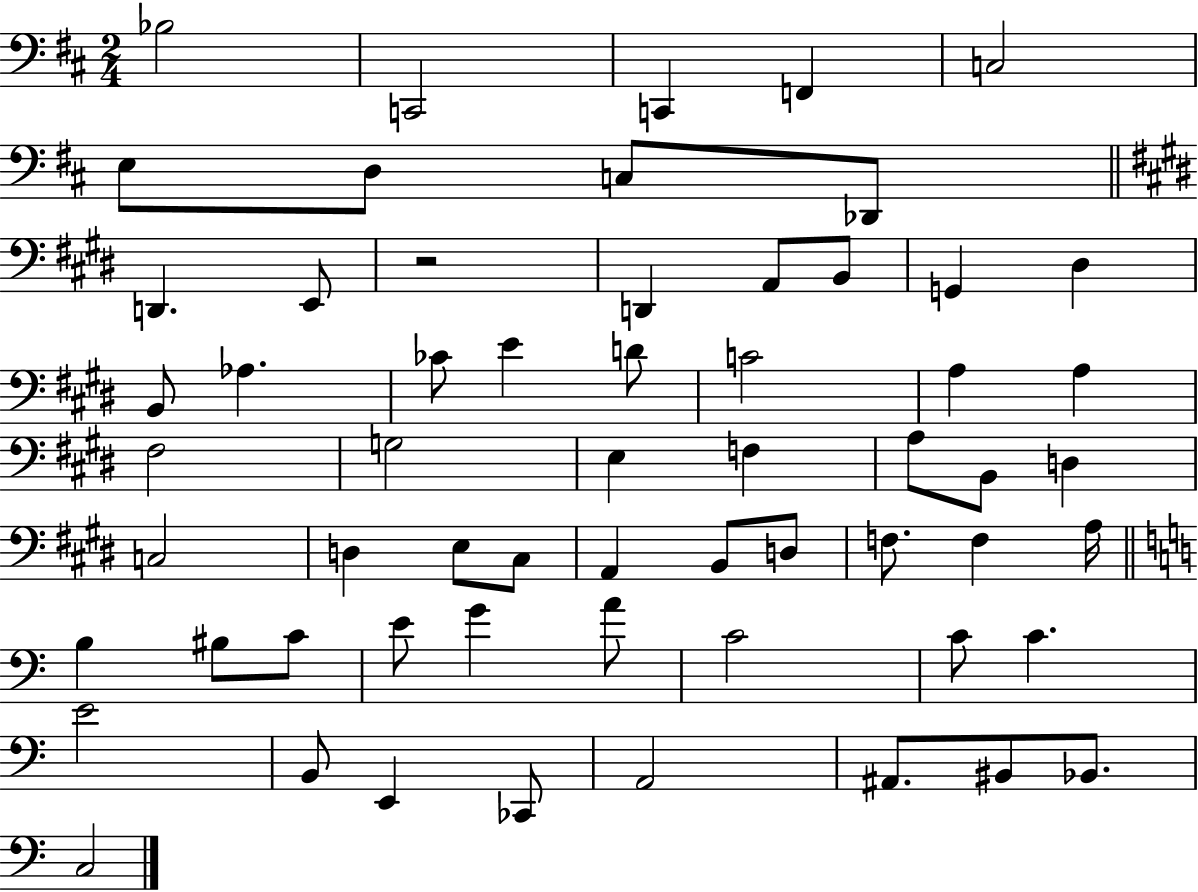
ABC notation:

X:1
T:
M:2/4
L:1/8
K:D clef=bass
_B,4 | =C,,4 | =C,,2 =F,,2 | =C,4 |
E, D, =C, _D,, ||
K:E clef=bass
=D,,3 E,, | z4 | =D,,2 A,, B,, | =G,,2 D,2 |
B,, _A,3 | _C E2 =D | =C4 | A,2 A,2 |
F,4 | =G,4 | E,2 =F,2 | A, B,, =D,2 |
=C,4 | =D,2 E, C, | A,,2 B,, =D, | =F,3/2 =F,2 A,/2 ||
K:Am clef=bass
B,2 ^B, C | E G2 A | C4 | C C3 |
E4 | B,, E,,2 _C,, | A,,4 | ^A,,3/2 ^B,, _B,,3/2 |
C,4 |]